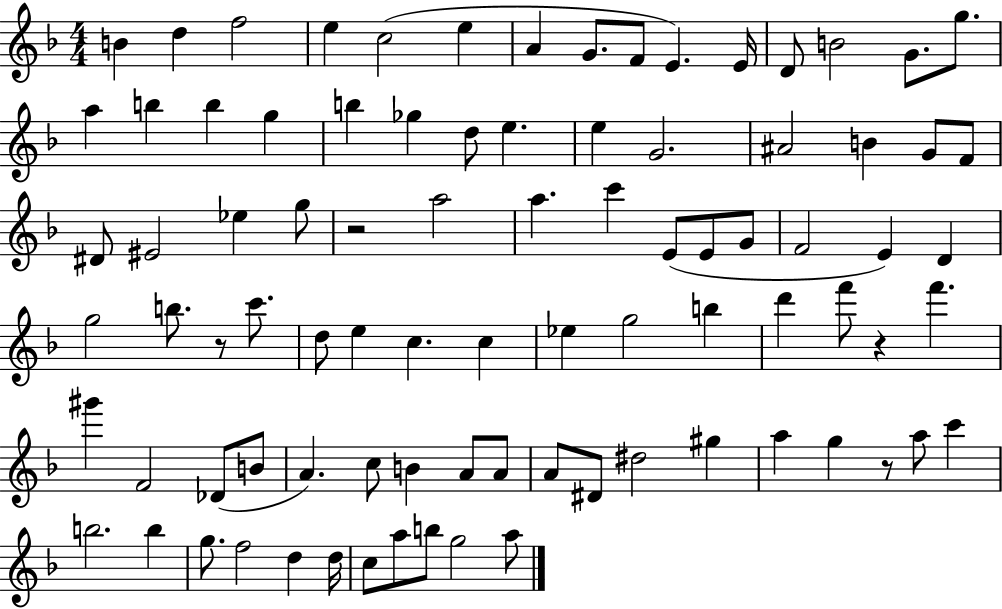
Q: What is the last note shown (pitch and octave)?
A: A5